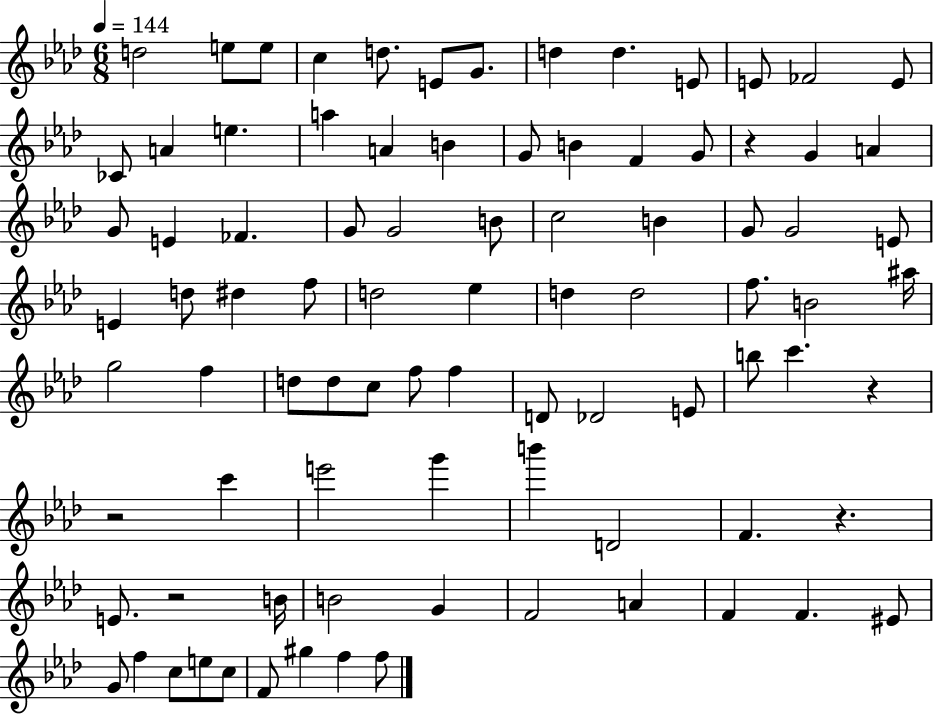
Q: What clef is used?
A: treble